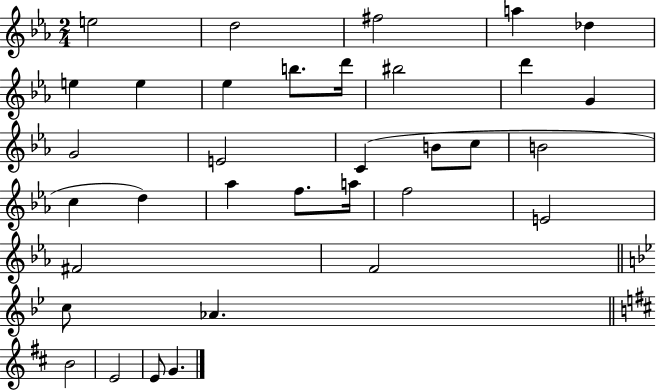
X:1
T:
M:2/4
L:1/8
K:Eb
=e4 | d4 | ^f4 | =a2 _d2 |
=e2 =e2 | e2 =b3/2 d'/2 | ^b4 | d'2 G2 |
G4 | =E4 | (C2 =B c | =B4 |
c2 d2) | a2 f3/2 =a/2 | f4 | =E4 |
^F4 | F4 ||
K:Bb
c _A3 ||
K:D
B4 | E4 | E G3 |]